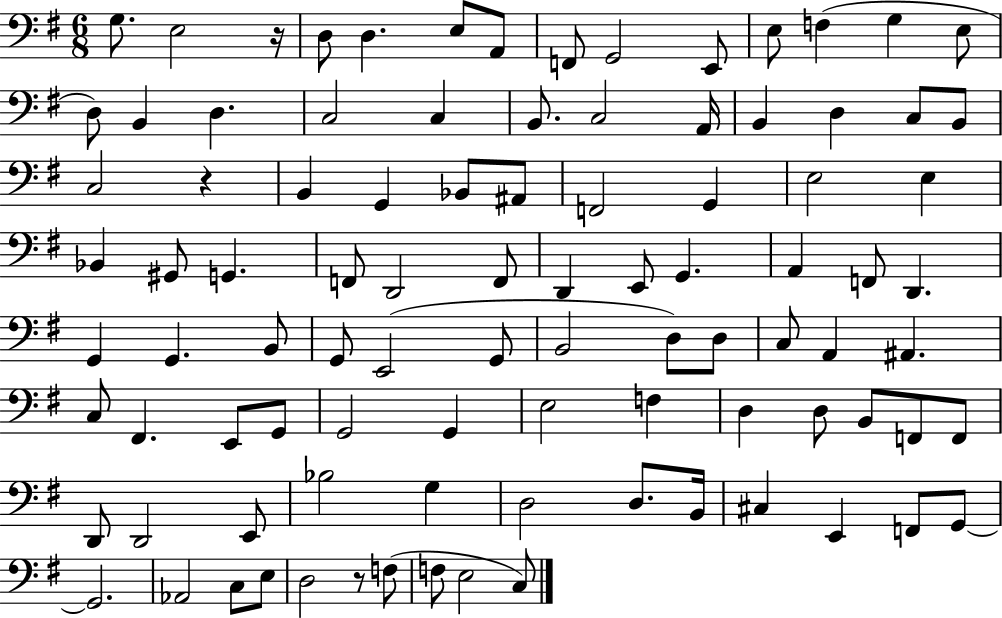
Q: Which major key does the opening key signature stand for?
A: G major